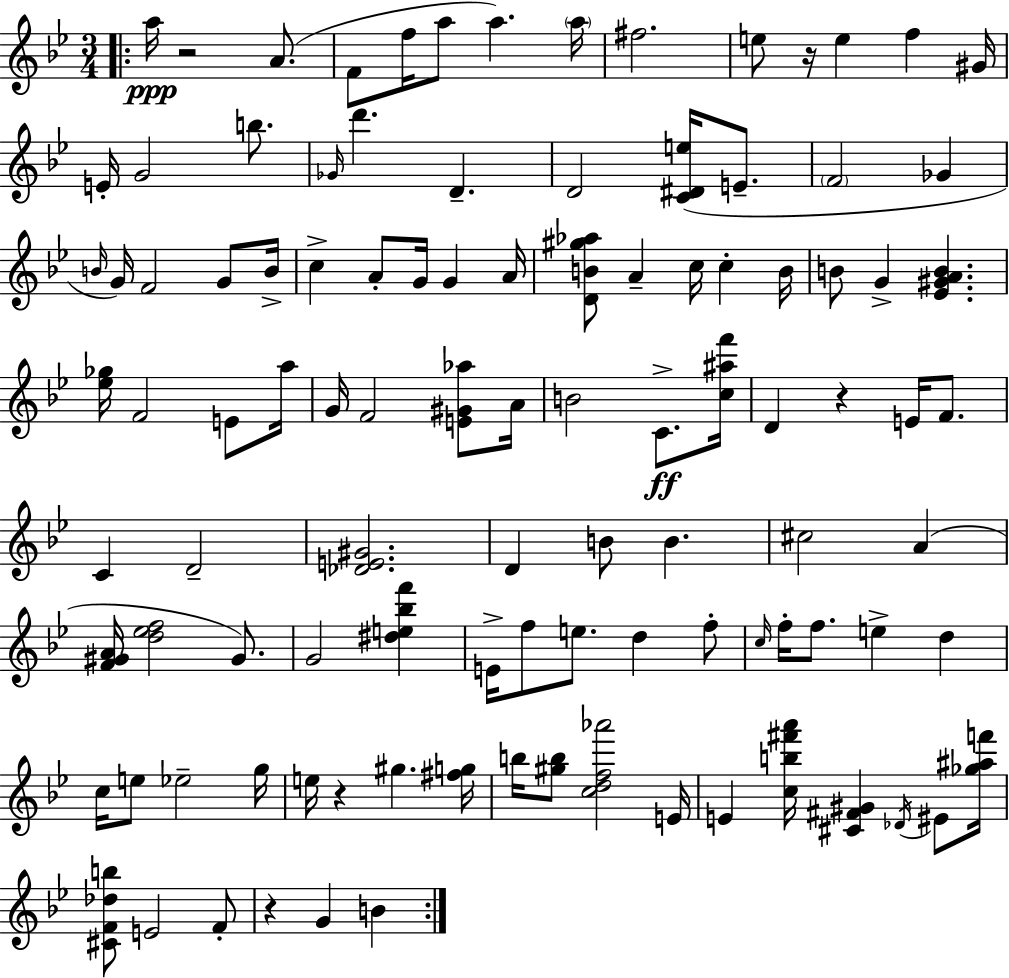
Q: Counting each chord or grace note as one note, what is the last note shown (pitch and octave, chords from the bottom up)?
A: B4